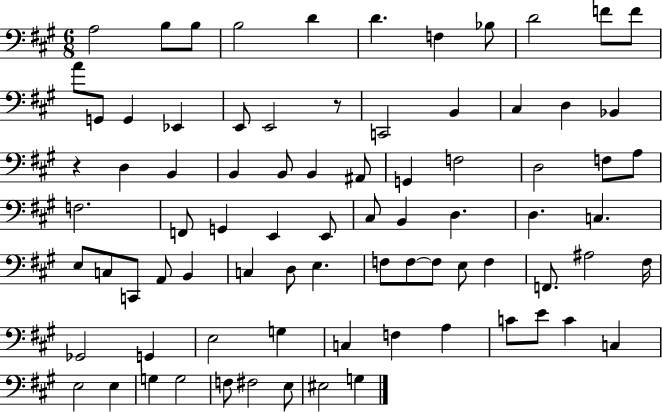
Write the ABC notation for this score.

X:1
T:
M:6/8
L:1/8
K:A clef=bass
A,4 B, B, | B,4 D2 | D3 =F,2 _B, | D4 =F =F |
A =G,, =G,,2 _E,,2 | E,, E,,4 z | =C,,4 B,,2 | C,2 D,2 _B,,2 |
z2 D,2 B,,2 | B,,2 B,, B,,2 ^A,, | =G,,2 =F,4 | D,4 =F, A, |
=F,6 | =F,, =G,,2 E,,2 E,, | C, B,,2 D,3 | D,3 =C,3 |
E, =C, =C,, A,, B,,2 | =C,2 D, E,3 | =F, =F,- =F, E, =F,2 | =F,,3/2 ^A,4 ^F,/2 |
_G,,4 =G,,2 | E,4 =G,2 | =C,2 =F,2 A,2 | =C E =C2 =C,2 |
E,4 E,2 | =G,2 =G,4 | =F, ^F,4 E, | ^E,4 =G,2 |]